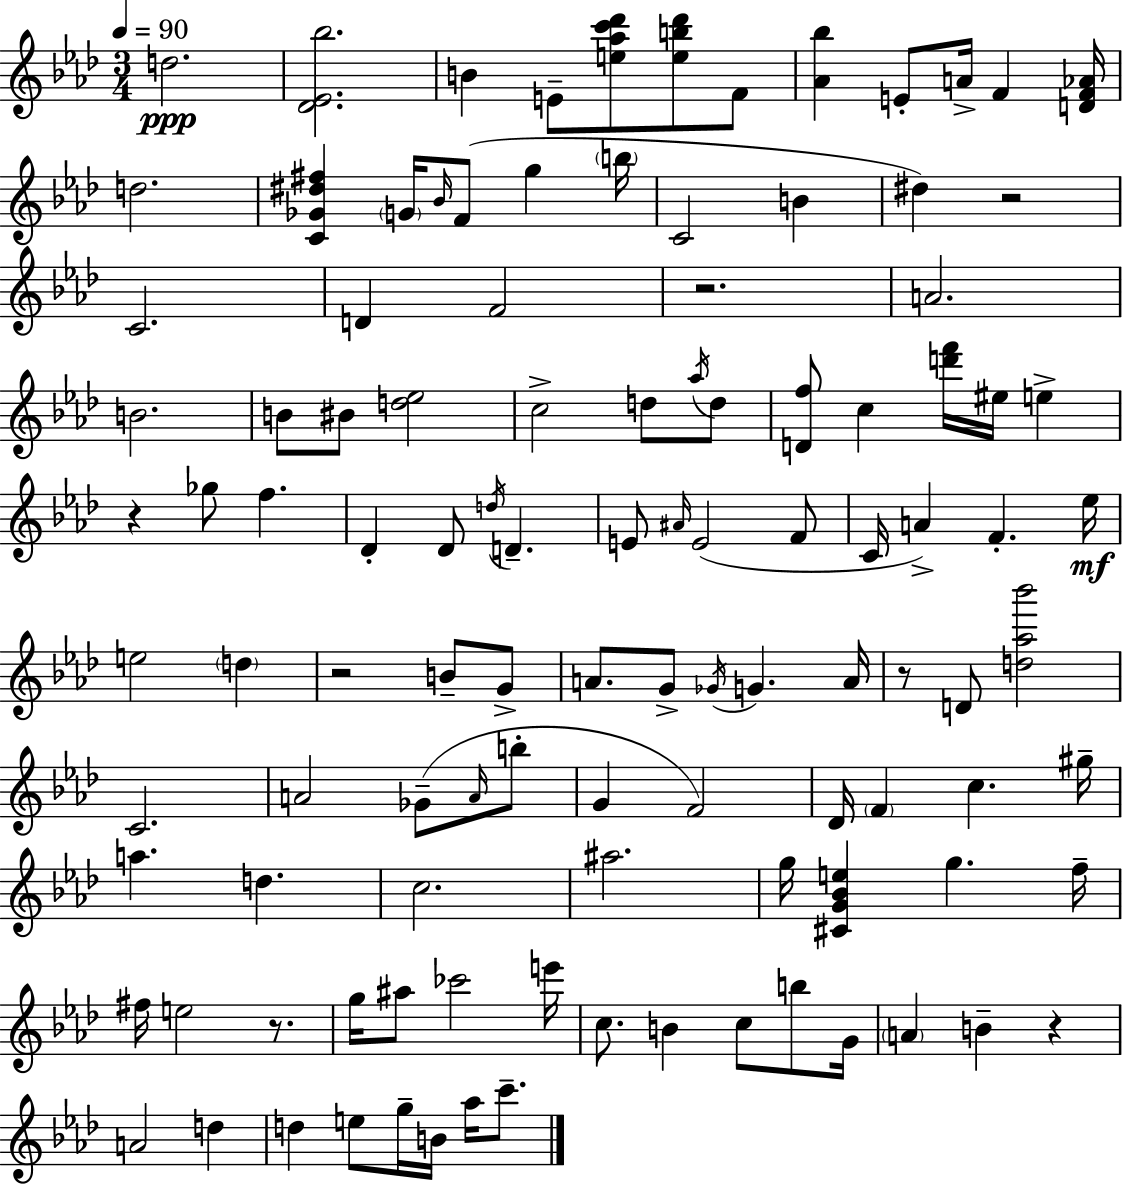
X:1
T:
M:3/4
L:1/8
Q:1/4=90
K:Ab
!ppp!=d6 | [DEb]6 | =B2 !tenuto!=E [=eac'd'] [=e=bd'] F | [Ab]2 .=E !accent!=A/2 F2 [=DF_A]/2 |
=d6 | [C_G^d^f]2 =G/2 {B/2} (=F =g2 =b/2 | C4 =B2 | ^d2) z4 |
C6 | =D2 F4 | z6 | =A6 |
=B6 | =B ^B [=de]4 | !accent!c4 =d {/a/2} =d | [=Df] c2 [=d'f']/2 ^e/2 !accent!=e2 |
z2 _g f3 | .D2 D {/=d/2} !tenuto!=D3 | =E {^A/2} (=E4 F | C/2 !accent!=A2) .F3 !mf!e/2 |
=e4 =d2 | z4 !tenuto!=B !accent!G | =A3/2 !accent!G {/_G/2} =G3 =A/2 | z =D [=dab']4 |
C6 | =A4 (!tenuto!_G {=A/2} .=b | G2 F4) | D/2 F2 c3 !tenuto!^g/2 |
=a3 =d3 | c6 | ^a6 | g/2 [^CGB=e]2 g3 !tenuto!f/2 |
^f/2 =e4 z3/2 | g/2 ^a _c'4 =e'/2 | c3/2 =B2 c =b G/2 | =A2 !tenuto!=B2 z2 |
=A4 =d2 | =d2 =e !tenuto!g/2 =B/2 a/2 !tenuto!c'3/2 |]